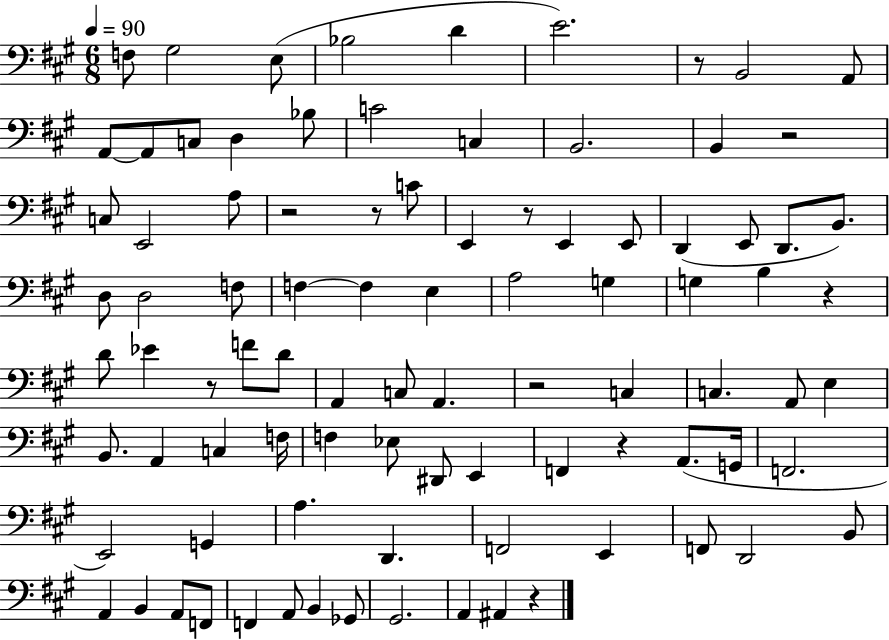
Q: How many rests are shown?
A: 10